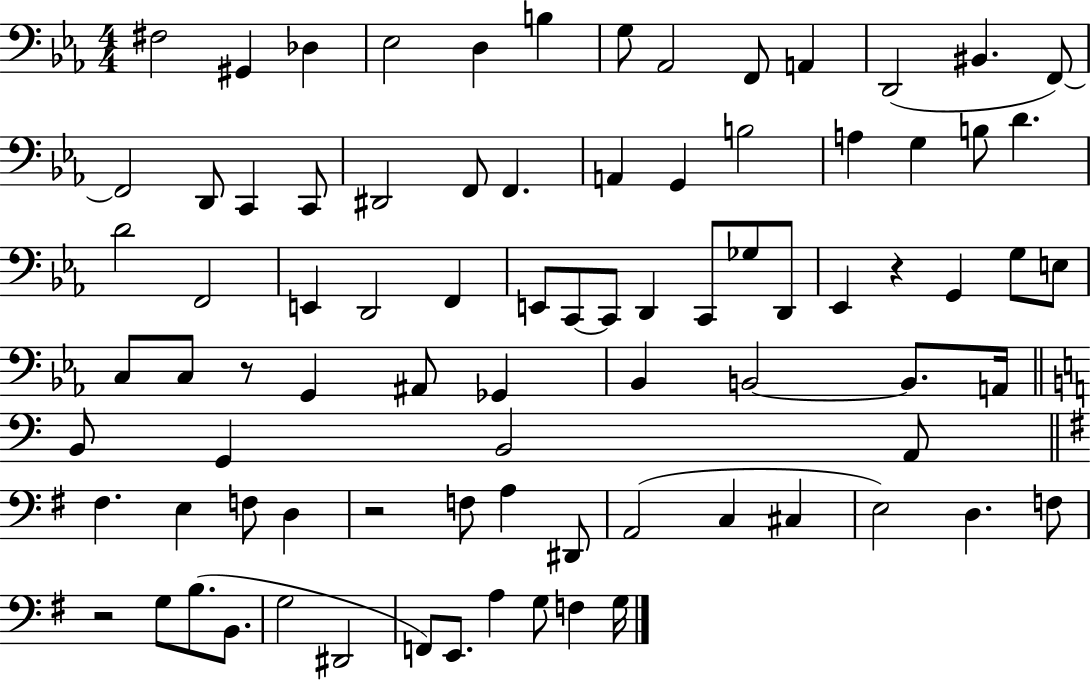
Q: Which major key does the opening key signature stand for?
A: Eb major